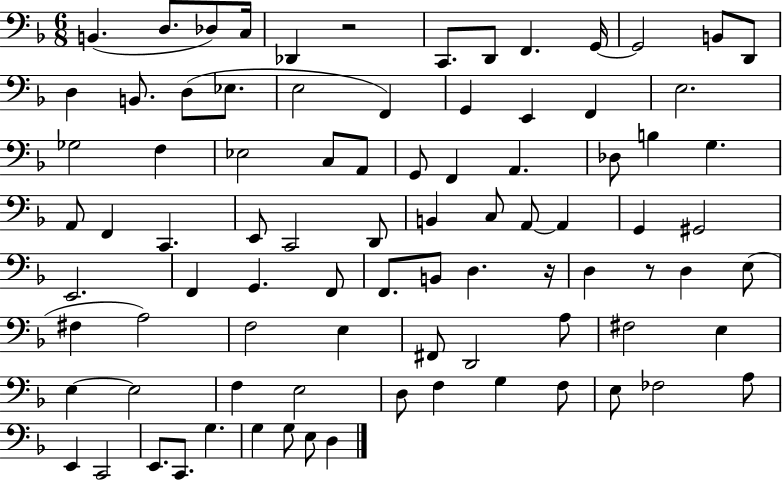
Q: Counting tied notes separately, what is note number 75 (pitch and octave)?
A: A3